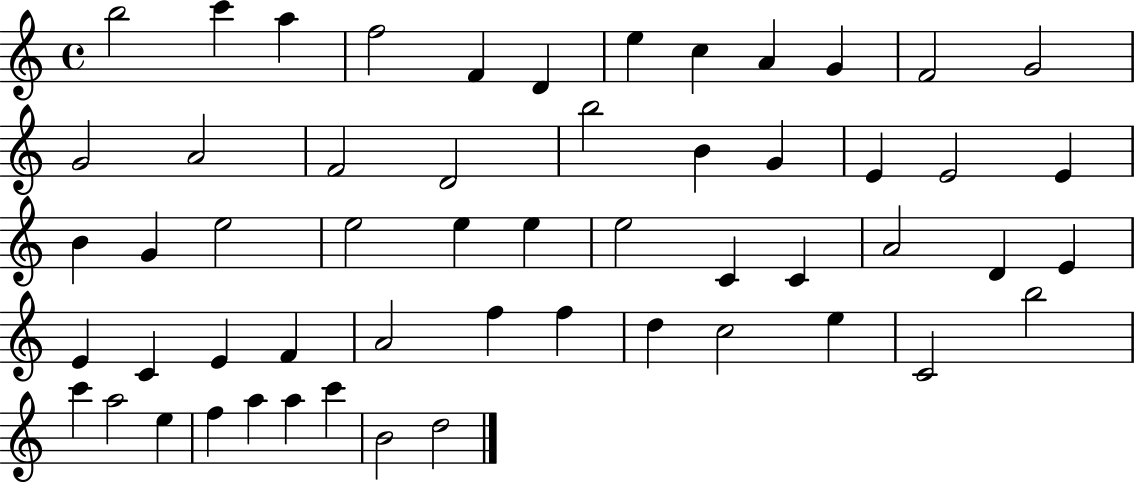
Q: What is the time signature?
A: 4/4